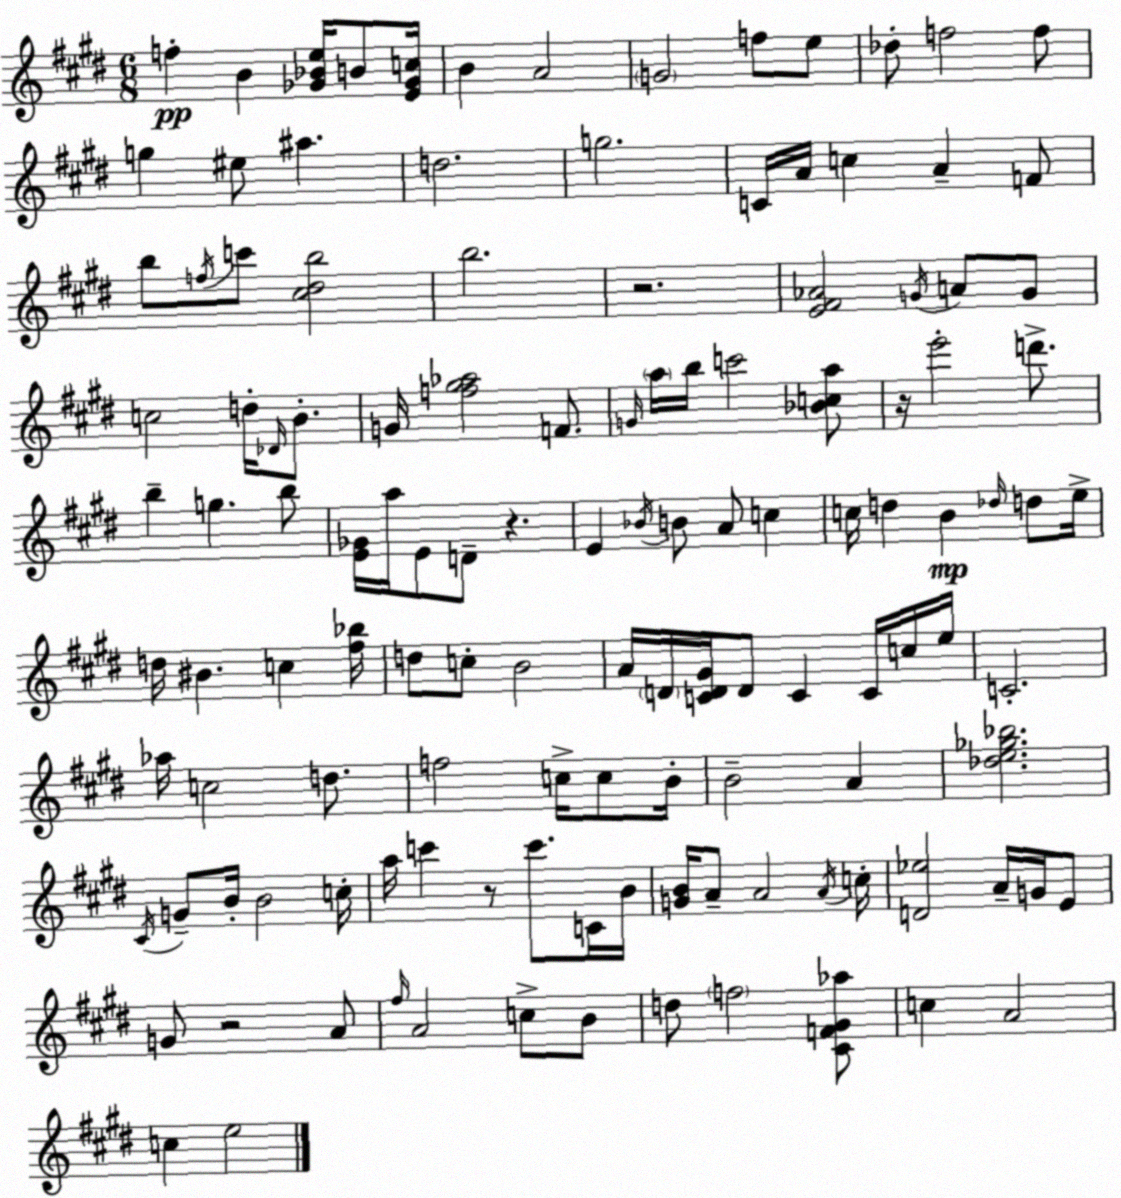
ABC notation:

X:1
T:
M:6/8
L:1/8
K:E
!pp!.=f2 B2 [_G_Be]/2 =B [E_G=c]/2 | B2 A4 | =G4 =f e | ._d =f4 =f |
=g2 ^e ^a3 | =d6 | =g6 | =C/2 A/2 =c2 !tenuto!A2 =F |
b {/=f/2} =c' [^cdb]4 | b6 | z6 | [EF_A]4 {/=G/2} =A =G |
=c4 .=d/2 {_D/2} .B3/2 | =G/2 [=f^g_a]4 =F3/2 | {=G/2} a/2 b/2 =c'4 [_B=ca] | z/2 .e'4 !accent!=d'3/2 |
!tenuto!b2 =g3 b | [E_G]/2 a/2 E !tenuto!=D z3 | E2 {/_B/2} =B A =c2 | =c/2 =d2 !mp!B2 {_d/2} =d !accent!e/2 |
=d/2 ^B3 =c2 [f_b]/2 | =d .=c B4 | A/2 =D/2 [=C=DG]/2 =D =C2 =C/2 =c/2 e/2 | .=C6 |
_a/2 =c4 =d3/2 | =f4 !accent!=c/2 =c .B/2 | !tenuto!B4 A2 | [_de_g_b]6 |
{/C/2} !tenuto!=G .B/2 B4 .=c/2 | a/2 =c'2 z =c'3/2 =C/2 B/2 | [=GB]/2 !tenuto!A A4 {/A/2} .=c/2 | [=D_e]4 !tenuto!A/2 =G/2 =E |
=G z4 A | {f/2} A4 !accent!=c B | =d =f4 [C=FG_a] | =c2 A4 |
=c2 e4 |]